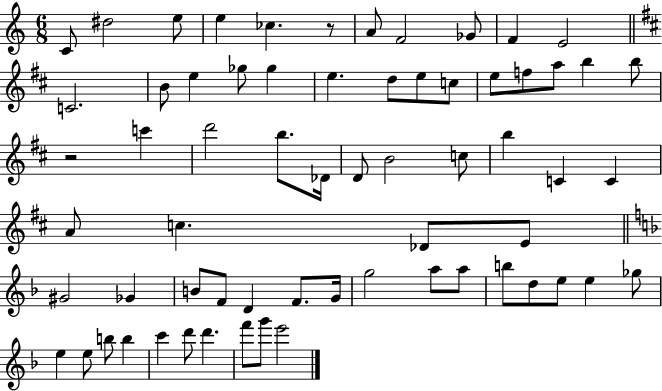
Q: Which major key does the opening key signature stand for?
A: C major